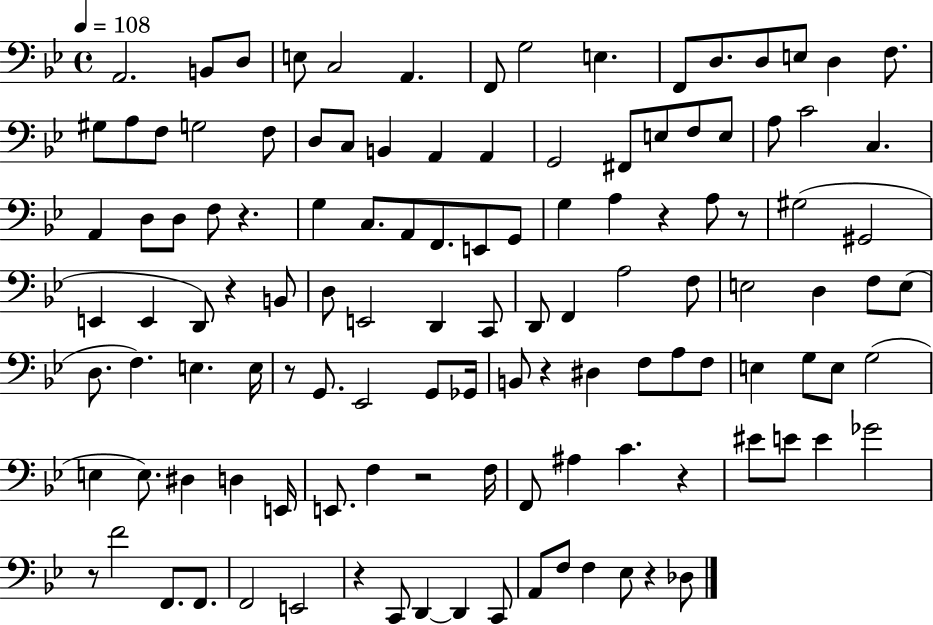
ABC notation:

X:1
T:
M:C
L:1/8
Q:1/4=108
K:Bb clef=bass
A,,6 =B,, D, | =E, C,4 A,,3 | F,, G,4 =E,3 | F,, D,3/2 D, =E, D,2 F,3/2 |
^G, A, F, =G,4 F, | D, C, =B,,2 A,,2 A,,2 | G,,4 ^F,, =E, =F, =E, | A, C4 C,3 |
A,,2 D, D, F, z3 | G,2 C,3/2 A,, F,,3/2 =E,, G,, | G,2 A,2 z2 A, z | (^G,4 ^G,,4 |
=E,,2 =E,,2 D,,) z2 =B,, | D, =E,,4 D,,2 C,, | D,, F,,2 A,4 F, | =E,4 D,2 F, (=E, |
D,3/2 F,3) =E,3 =E,/2 | z G,,3/2 E,,4 G,, _G,,/2 | =B,, z2 ^D,2 F, A, F, | =E,2 G, =E, (G,4 |
=E,2 =E,3/2) ^D,2 =D,2 =E,,/2 | =E,,3/2 F,2 z4 F,/2 | F,, ^A,2 C3 z2 | ^E =E =E2 _G4 |
z F4 F,,3/2 F,,3/2 | F,,4 =E,,4 | z2 C,, D,,2- D,,2 C,, | A,, F, F,2 E, z2 _D, |]